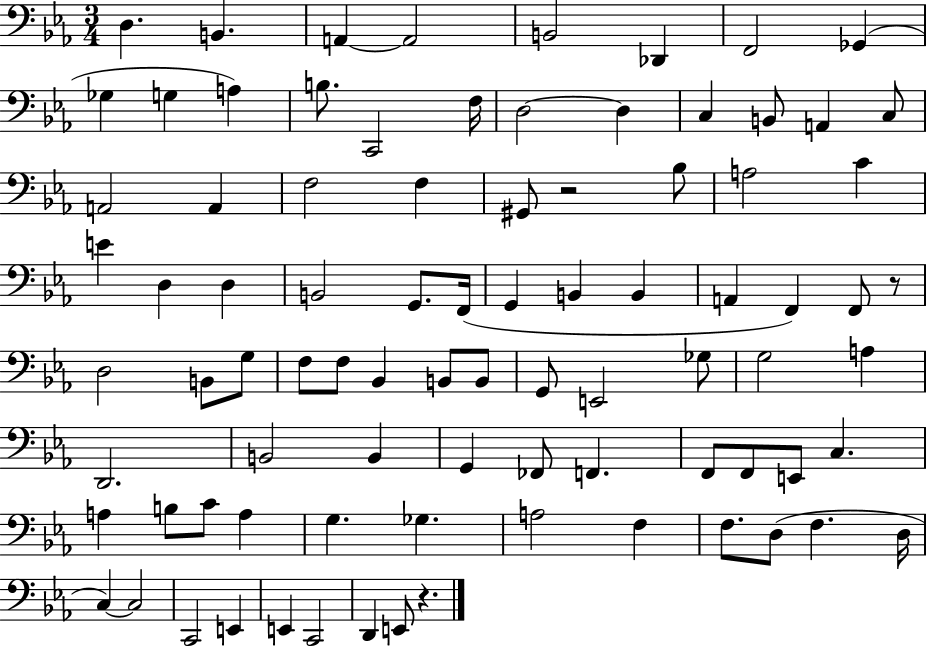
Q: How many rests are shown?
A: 3